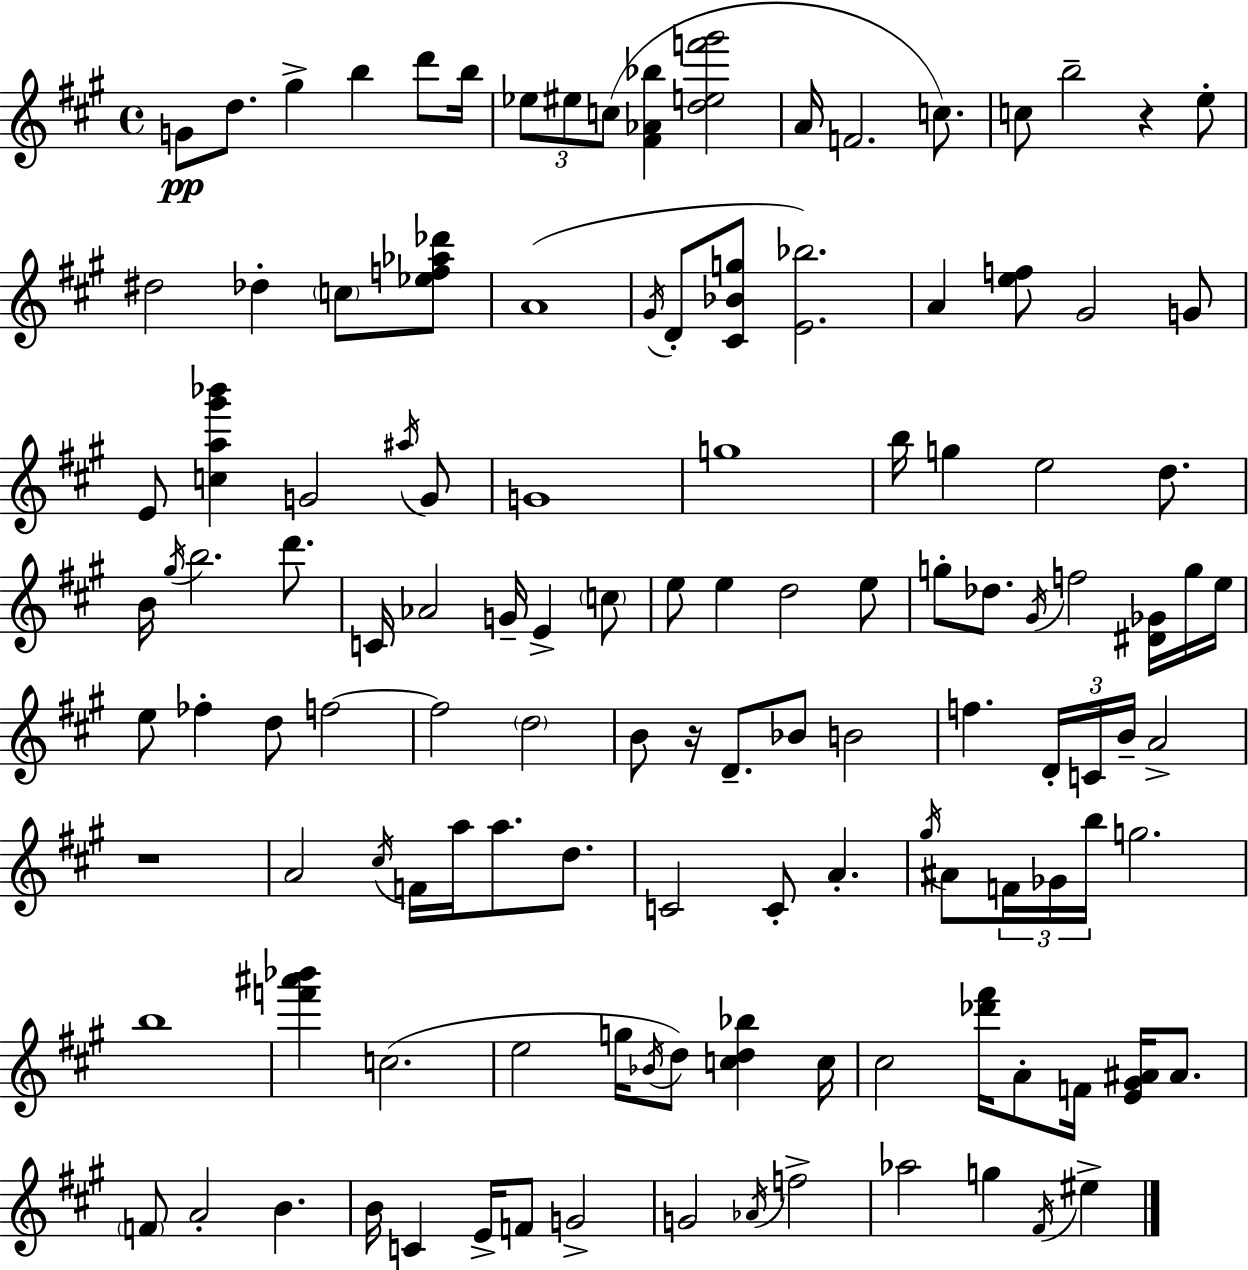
G4/e D5/e. G#5/q B5/q D6/e B5/s 3(Eb5/e E#5/e C5/e) [F#4,Ab4,Bb5]/q [D5,E5,F6,G#6]/h A4/s F4/h. C5/e. C5/e B5/h R/q E5/e D#5/h Db5/q C5/e [Eb5,F5,Ab5,Db6]/e A4/w {G#4/s} D4/e [C#4,Bb4,G5]/e [E4,Bb5]/h. A4/q [E5,F5]/e G#4/h G4/e E4/e [C5,A5,G#6,Bb6]/q G4/h {A#5/s} G4/e G4/w G5/w B5/s G5/q E5/h D5/e. B4/s {G#5/s} B5/h. D6/e. C4/s Ab4/h G4/s E4/q C5/e E5/e E5/q D5/h E5/e G5/e Db5/e. {G#4/s} F5/h [D#4,Gb4]/s G5/s E5/s E5/e Fb5/q D5/e F5/h F5/h D5/h B4/e R/s D4/e. Bb4/e B4/h F5/q. 3(D4/s C4/s B4/s) A4/h R/w A4/h {C#5/s} F4/s A5/s A5/e. D5/e. C4/h C4/e A4/q. {G#5/s} A#4/e 3(F4/s Gb4/s B5/s) G5/h. B5/w [F6,A#6,Bb6]/q C5/h. E5/h G5/s {Bb4/s} D5/e [C5,D5,Bb5]/q C5/s C#5/h [Db6,F#6]/s A4/e F4/s [E4,G#4,A#4]/s A#4/e. F4/e A4/h B4/q. B4/s C4/q E4/s F4/e G4/h G4/h {Ab4/s} F5/h Ab5/h G5/q {F#4/s} E#5/q